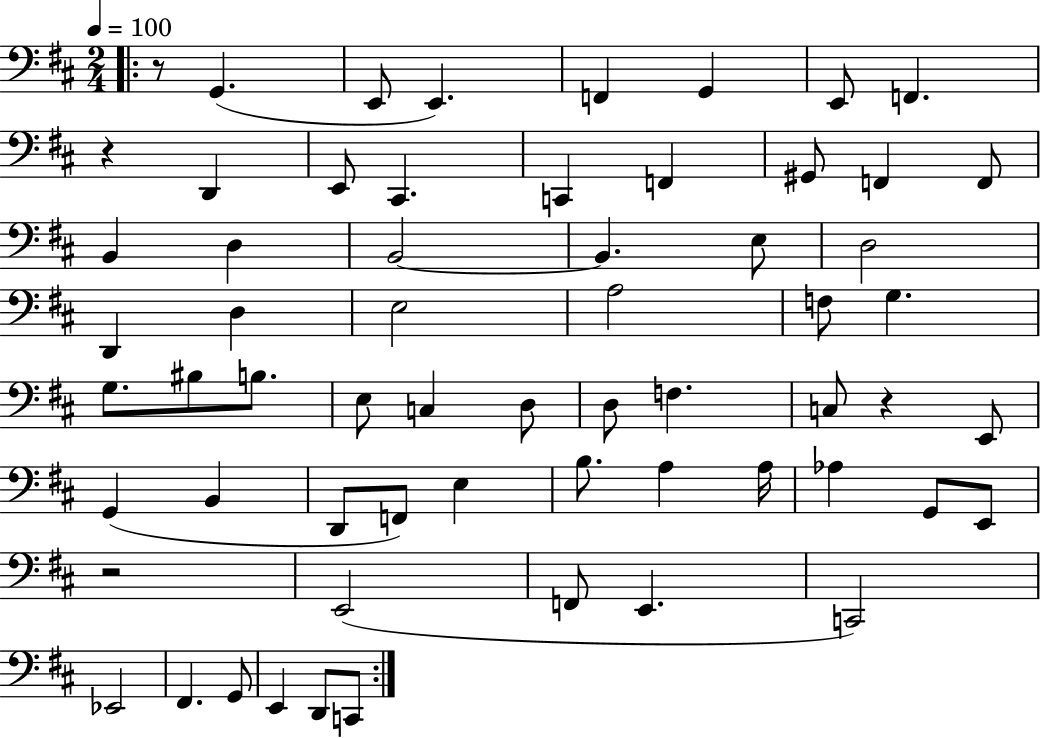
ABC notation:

X:1
T:
M:2/4
L:1/8
Q:1/4=100
K:D clef=bass
|: z (G,,3 | E,, E,,3) | =F,,2 G,,2 | E,, =F,,3 |
z2 D,,2 | E,, C,,3 | =C,,2 =F,,2 | ^G,, =F,,2 =F,, |
B,,2 D,2 | B,,4- | B,,3 E, | D,4 |
D,,2 D,2 | E,4 | A,4 | =F, G,3 |
G,3/2 ^B, =B,3/2 | E, =C,2 D, | D, =F,3 | =C, z2 E,, |
(G,,2 B,,2 | D,, =F,,) E,2 | B,3/2 A,2 A,/2 | _A,2 G,, E,, |
z4 | (E,,4 | =F,, E,,3 | =C,,4) |
_E,,4 | F,,3 G,, | E,,2 D,, =C,, :|